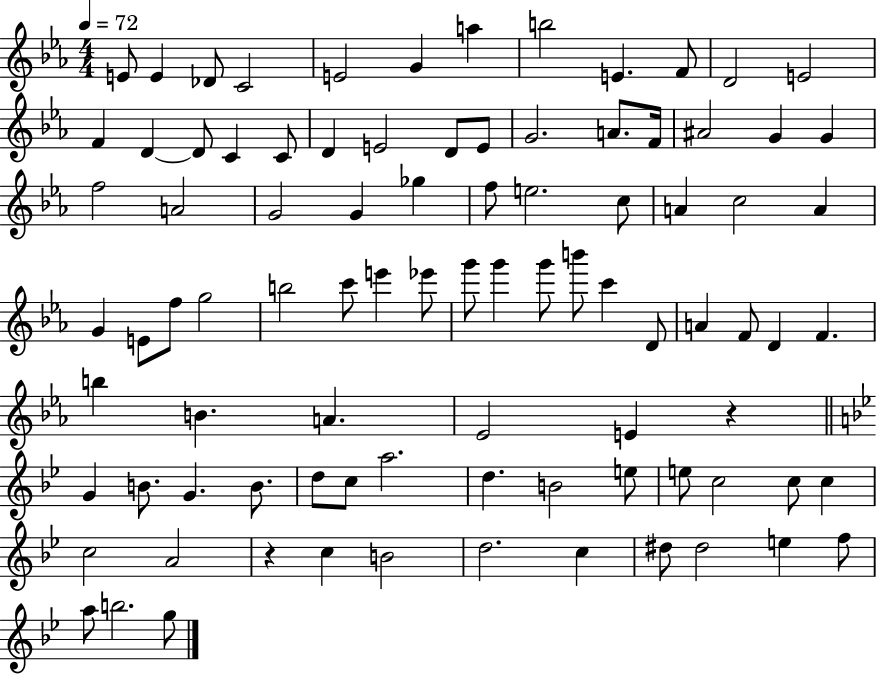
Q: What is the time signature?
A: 4/4